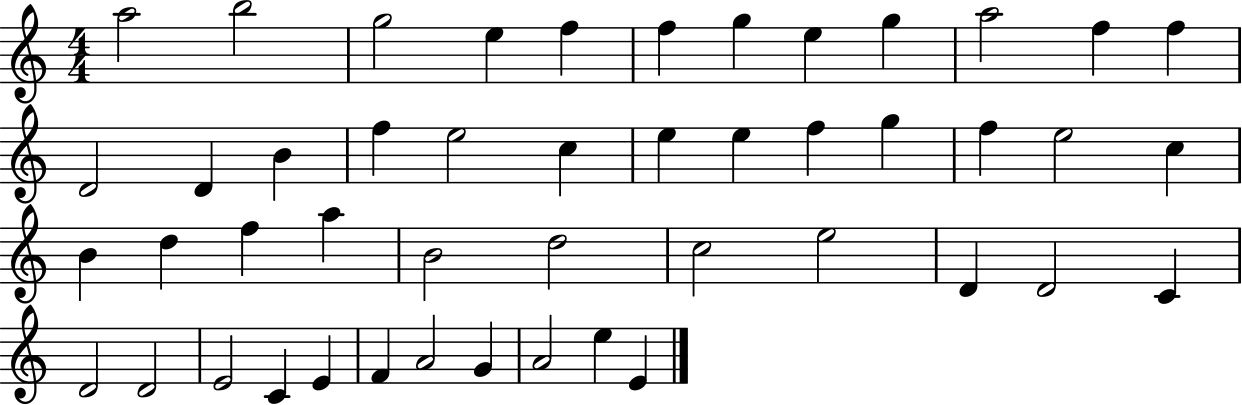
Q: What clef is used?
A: treble